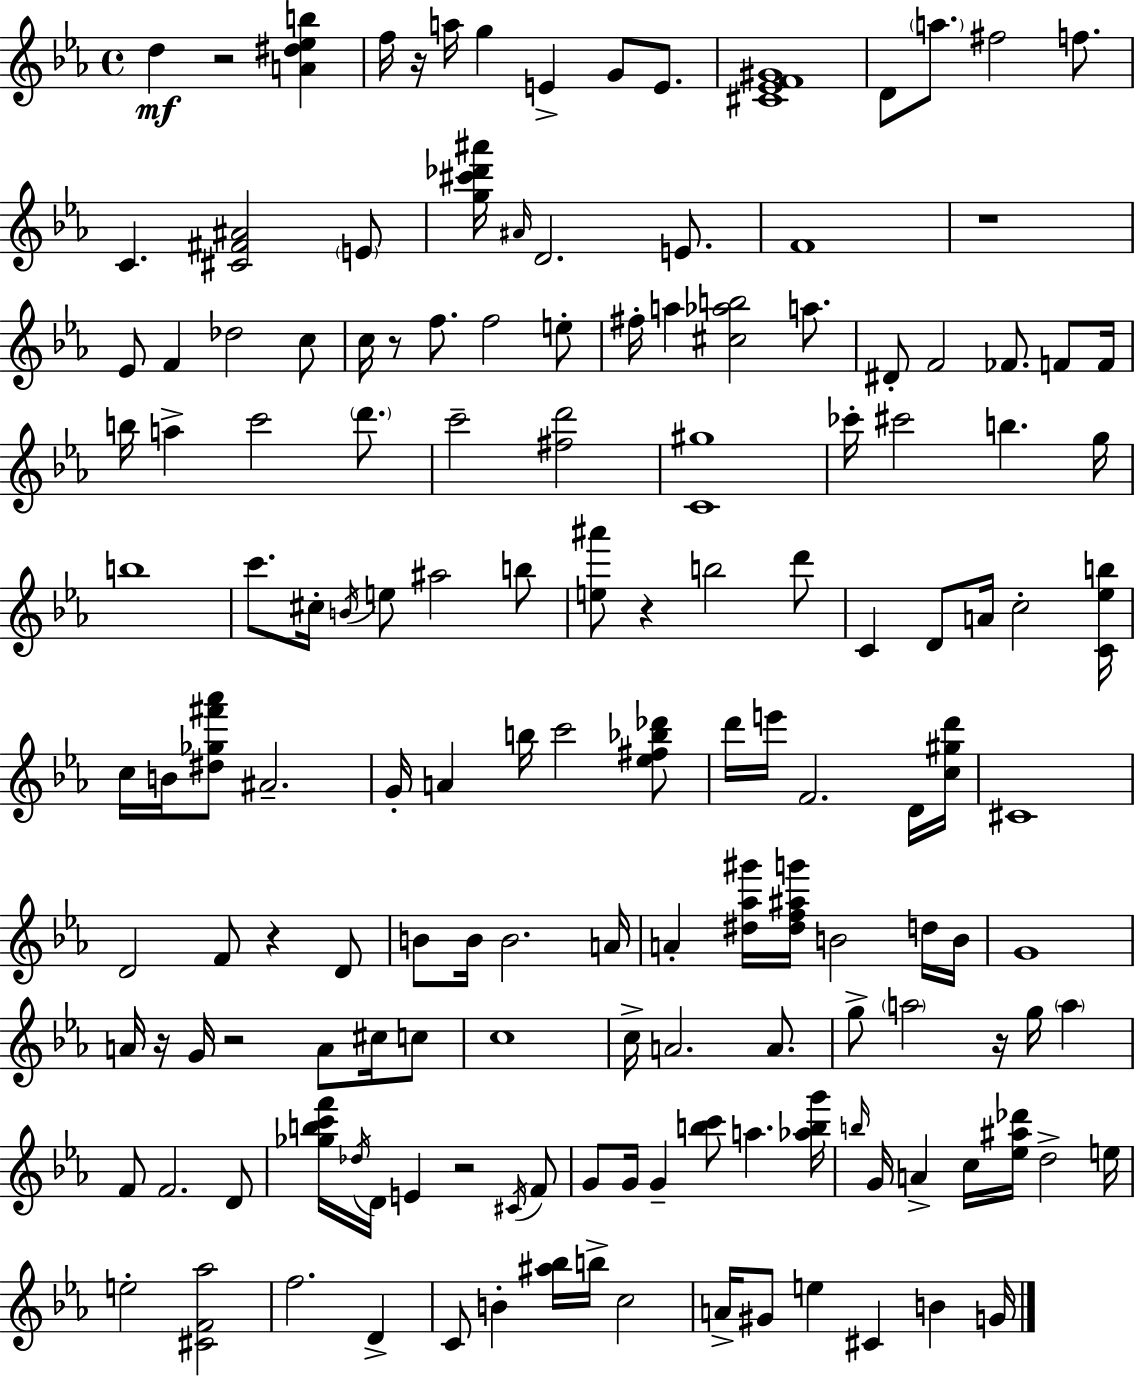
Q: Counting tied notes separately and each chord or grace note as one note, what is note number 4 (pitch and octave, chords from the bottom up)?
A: A5